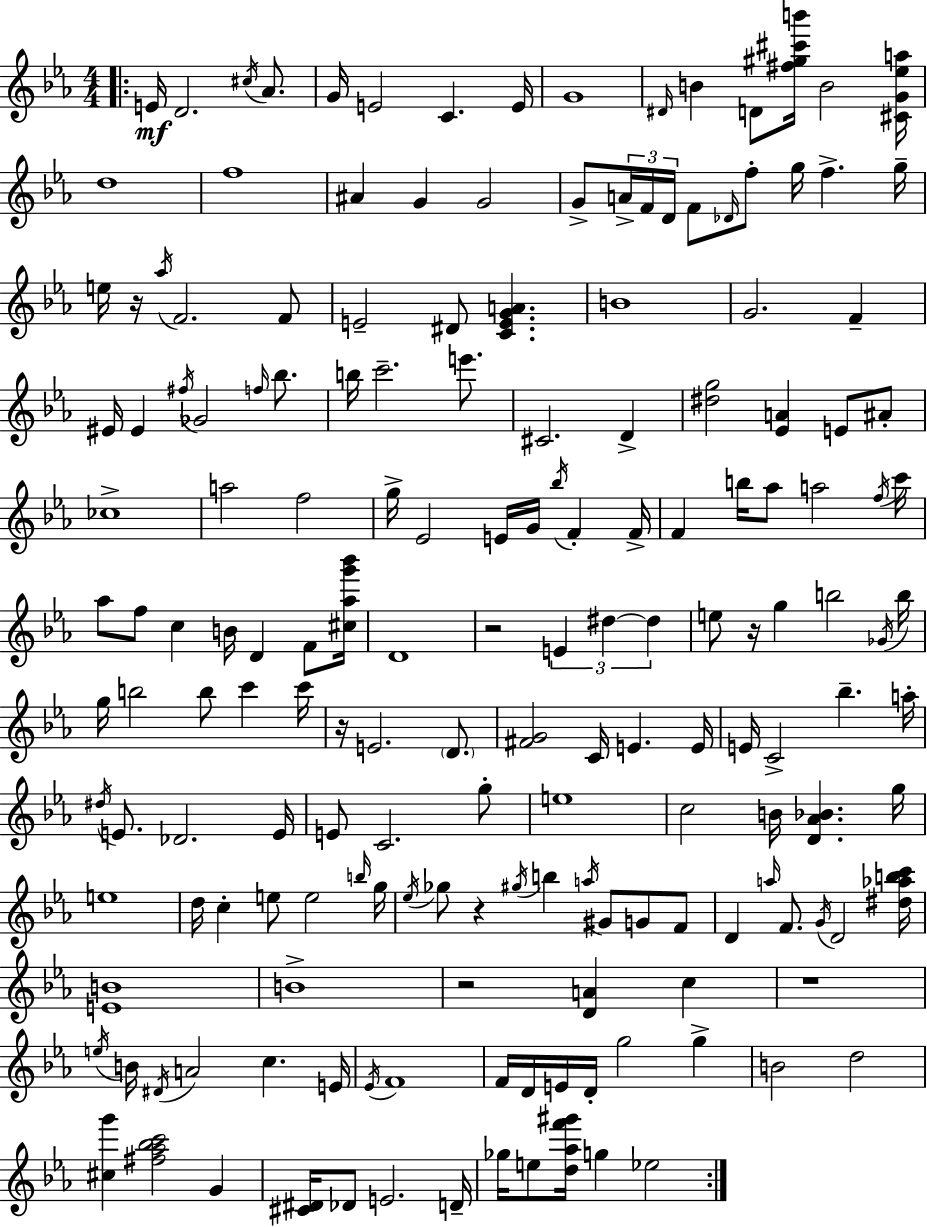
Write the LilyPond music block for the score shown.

{
  \clef treble
  \numericTimeSignature
  \time 4/4
  \key ees \major
  \repeat volta 2 { \bar ".|:" e'16\mf d'2. \acciaccatura { cis''16 } aes'8. | g'16 e'2 c'4. e'16 | g'1 | \grace { dis'16 } b'4 d'8 <fis'' gis'' cis''' b'''>16 b'2 <cis' g' ees'' a''>16 | \break d''1 | f''1 | ais'4 g'4 g'2 | g'8-> \tuplet 3/2 { a'16-> f'16 d'16 } f'8 \grace { des'16 } f''8-. g''16 f''4.-> g''16-- | \break e''16 r16 \acciaccatura { aes''16 } f'2. f'8 | e'2-- dis'8 <c' e' g' a'>4. | b'1 | g'2. f'4-- | \break eis'16 eis'4 \acciaccatura { fis''16 } ges'2 \grace { f''16 } bes''8. | b''16 c'''2.-- e'''8. | cis'2. d'4-> | <dis'' g''>2 <ees' a'>4 e'8 ais'8-. | \break ces''1-> | a''2 f''2 | g''16-> ees'2 e'16 g'16 \acciaccatura { bes''16 } f'4-. f'16-> | f'4 b''16 aes''8 a''2 \acciaccatura { f''16 } c'''16 | \break aes''8 f''8 c''4 b'16 d'4 f'8 <cis'' aes'' g''' bes'''>16 | d'1 | r2 \tuplet 3/2 { e'4 dis''4~ dis''4 } | e''8 r16 g''4 b''2 \acciaccatura { ges'16 } b''16 | \break g''16 b''2 b''8 c'''4 c'''16 | r16 e'2. \parenthesize d'8. | <fis' g'>2 c'16 e'4. e'16 | e'16 c'2-> bes''4.-- a''16-. | \break \acciaccatura { dis''16 } e'8. des'2. e'16 | e'8 c'2. g''8-. | e''1 | c''2 b'16 <d' aes' bes'>4. g''16 | \break e''1 | d''16 c''4-. e''8 e''2 \grace { b''16 } g''16 | \acciaccatura { ees''16 } ges''8 r4 \acciaccatura { gis''16 } b''4 \acciaccatura { a''16 } gis'8 g'8 f'8 | d'4 \grace { a''16 } f'8. \acciaccatura { g'16 } d'2 <dis'' aes'' b'' c'''>16 | \break <e' b'>1 | b'1-> | r2 <d' a'>4 c''4 | r1 | \break \acciaccatura { e''16 } b'16 \acciaccatura { dis'16 } a'2 c''4. e'16 | \acciaccatura { ees'16 } f'1 | f'16 d'16 e'16 d'16-. g''2 g''4-> | b'2 d''2 | \break <cis'' g'''>4 <fis'' aes'' bes'' c'''>2 g'4 | <cis' dis'>16 des'8 e'2. d'16-- | ges''16 e''8 <d'' aes'' f''' gis'''>16 g''4 ees''2 | }
}